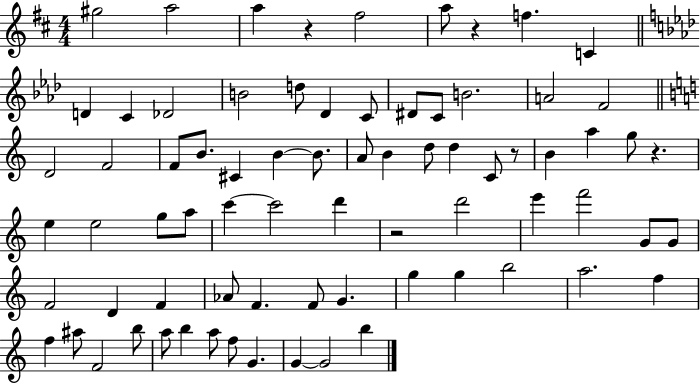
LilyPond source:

{
  \clef treble
  \numericTimeSignature
  \time 4/4
  \key d \major
  gis''2 a''2 | a''4 r4 fis''2 | a''8 r4 f''4. c'4 | \bar "||" \break \key f \minor d'4 c'4 des'2 | b'2 d''8 des'4 c'8 | dis'8 c'8 b'2. | a'2 f'2 | \break \bar "||" \break \key a \minor d'2 f'2 | f'8 b'8. cis'4 b'4~ b'8. | a'8 b'4 d''8 d''4 c'8 r8 | b'4 a''4 g''8 r4. | \break e''4 e''2 g''8 a''8 | c'''4~ c'''2 d'''4 | r2 d'''2 | e'''4 f'''2 g'8 g'8 | \break f'2 d'4 f'4 | aes'8 f'4. f'8 g'4. | g''4 g''4 b''2 | a''2. f''4 | \break f''4 ais''8 f'2 b''8 | a''8 b''4 a''8 f''8 g'4. | g'4~ g'2 b''4 | \bar "|."
}